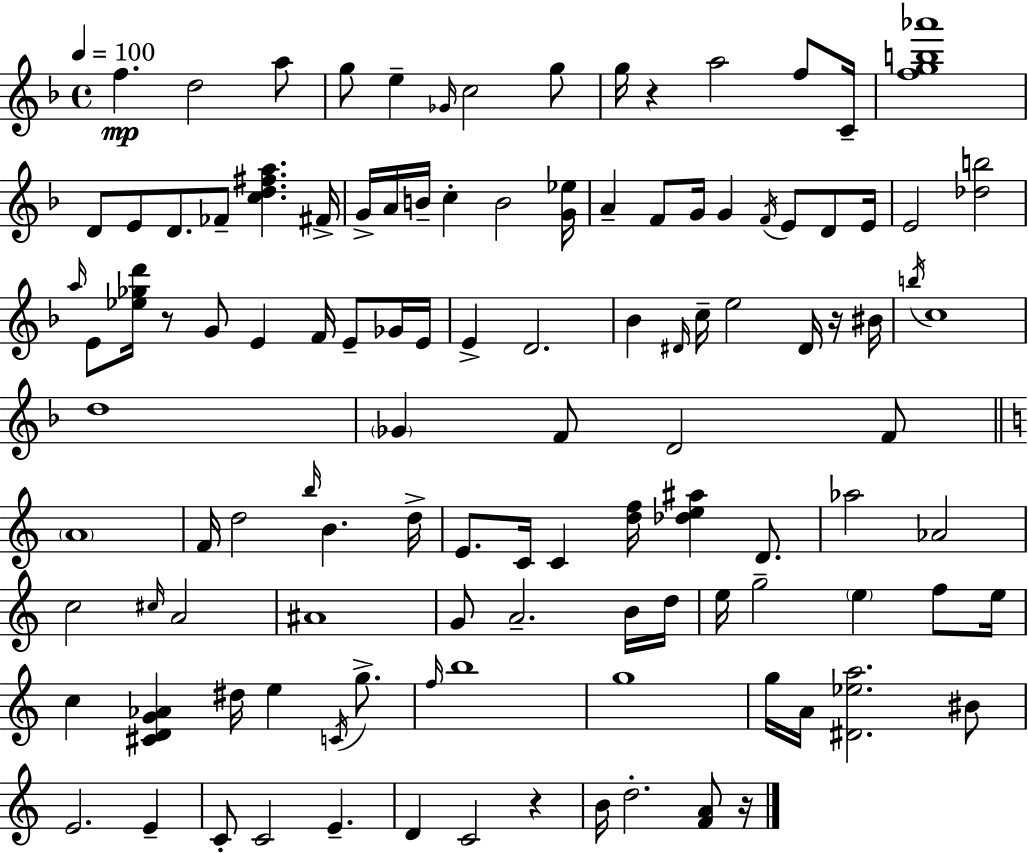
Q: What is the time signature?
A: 4/4